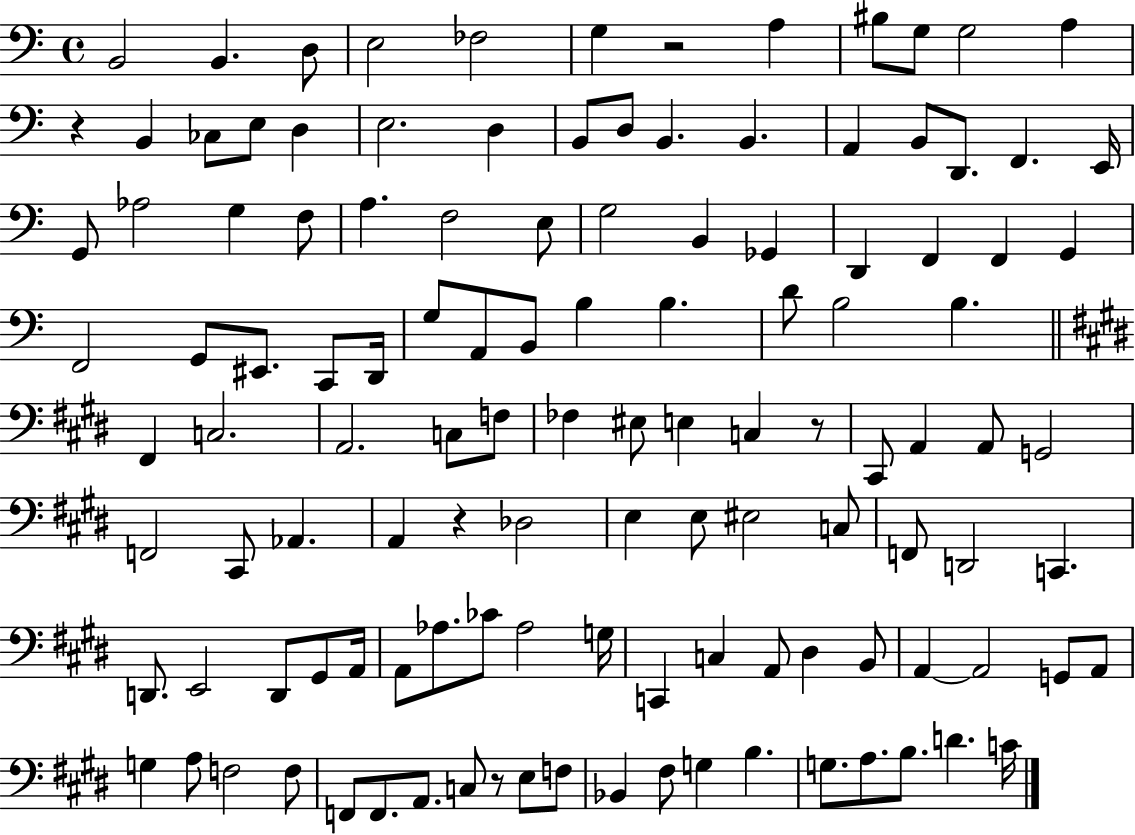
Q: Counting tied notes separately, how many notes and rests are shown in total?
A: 121